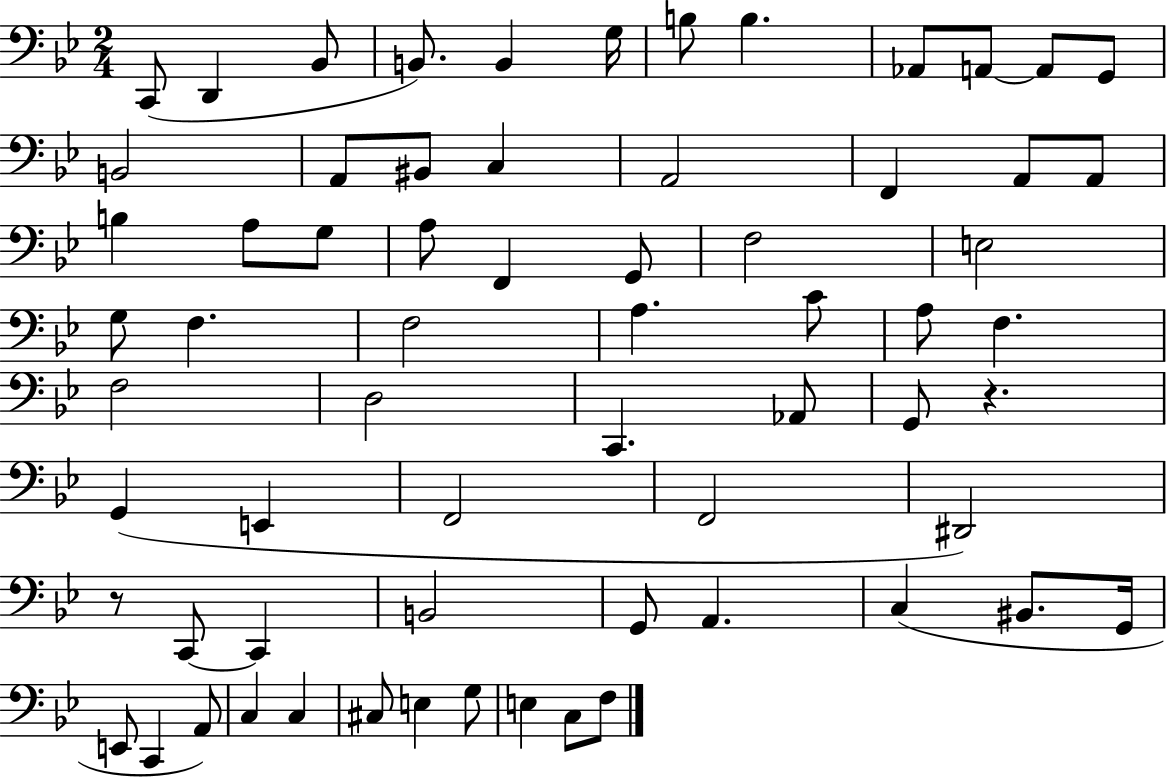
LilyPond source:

{
  \clef bass
  \numericTimeSignature
  \time 2/4
  \key bes \major
  c,8( d,4 bes,8 | b,8.) b,4 g16 | b8 b4. | aes,8 a,8~ a,8 g,8 | \break b,2 | a,8 bis,8 c4 | a,2 | f,4 a,8 a,8 | \break b4 a8 g8 | a8 f,4 g,8 | f2 | e2 | \break g8 f4. | f2 | a4. c'8 | a8 f4. | \break f2 | d2 | c,4. aes,8 | g,8 r4. | \break g,4( e,4 | f,2 | f,2 | dis,2) | \break r8 c,8~ c,4 | b,2 | g,8 a,4. | c4( bis,8. g,16 | \break e,8 c,4 a,8) | c4 c4 | cis8 e4 g8 | e4 c8 f8 | \break \bar "|."
}